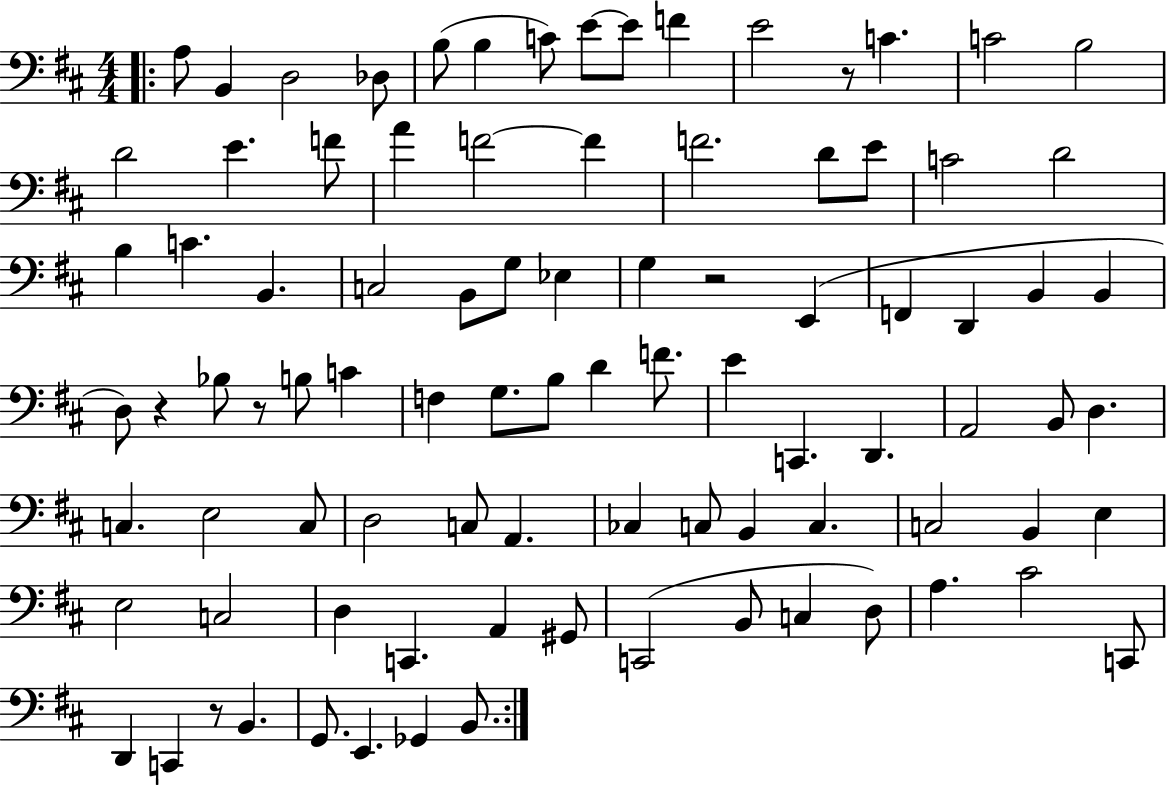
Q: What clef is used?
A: bass